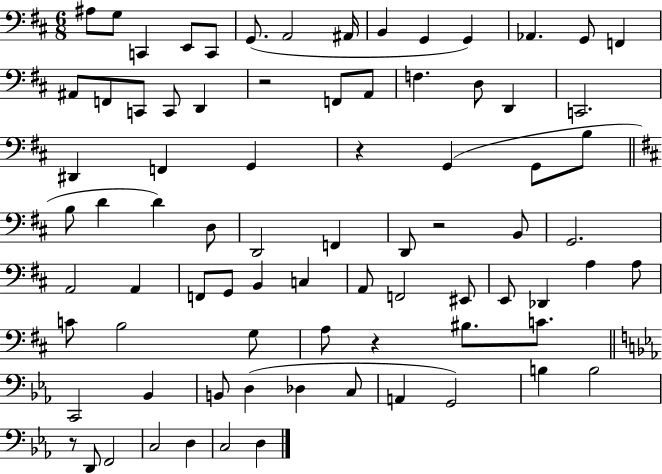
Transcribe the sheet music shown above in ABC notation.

X:1
T:
M:6/8
L:1/8
K:D clef=bass
^A, G, =C,,2 E,, =C,, | (G,,3/2 A,,4 ^A,,/2 | B,,2 G,,2 G,,2) | _A,,3 G,, =F,,2 |
^A,, =F,, =C,, =C,, D,,2 | z4 =F,, A,, | =F,3 D, D,,2 | =C,,6 |
^D,,2 =F,,2 G,,2 | z2 (G,,2 G,, B, ||
K:Bm clef=bass
B, D2 D2) D, | D,,4 =F,,2 | D,, z4 B,, | G,,6 |
A,,4 A,,2 | =F,, G,, B,,2 =C,2 | A,, =F,,4 ^E,, | E,, _D,,2 A,2 A, |
=C B,4 G, | A, z2 ^B,3/2 =C3/2 ||
K:Eb clef=bass
C,,4 B,,2 | =B,, (D,2 _D,2 C, | =A,,2 G,,4) | =B,2 =B,4 |
z D,, F,,4 | C,4 D,2 | C,4 D,2 |]